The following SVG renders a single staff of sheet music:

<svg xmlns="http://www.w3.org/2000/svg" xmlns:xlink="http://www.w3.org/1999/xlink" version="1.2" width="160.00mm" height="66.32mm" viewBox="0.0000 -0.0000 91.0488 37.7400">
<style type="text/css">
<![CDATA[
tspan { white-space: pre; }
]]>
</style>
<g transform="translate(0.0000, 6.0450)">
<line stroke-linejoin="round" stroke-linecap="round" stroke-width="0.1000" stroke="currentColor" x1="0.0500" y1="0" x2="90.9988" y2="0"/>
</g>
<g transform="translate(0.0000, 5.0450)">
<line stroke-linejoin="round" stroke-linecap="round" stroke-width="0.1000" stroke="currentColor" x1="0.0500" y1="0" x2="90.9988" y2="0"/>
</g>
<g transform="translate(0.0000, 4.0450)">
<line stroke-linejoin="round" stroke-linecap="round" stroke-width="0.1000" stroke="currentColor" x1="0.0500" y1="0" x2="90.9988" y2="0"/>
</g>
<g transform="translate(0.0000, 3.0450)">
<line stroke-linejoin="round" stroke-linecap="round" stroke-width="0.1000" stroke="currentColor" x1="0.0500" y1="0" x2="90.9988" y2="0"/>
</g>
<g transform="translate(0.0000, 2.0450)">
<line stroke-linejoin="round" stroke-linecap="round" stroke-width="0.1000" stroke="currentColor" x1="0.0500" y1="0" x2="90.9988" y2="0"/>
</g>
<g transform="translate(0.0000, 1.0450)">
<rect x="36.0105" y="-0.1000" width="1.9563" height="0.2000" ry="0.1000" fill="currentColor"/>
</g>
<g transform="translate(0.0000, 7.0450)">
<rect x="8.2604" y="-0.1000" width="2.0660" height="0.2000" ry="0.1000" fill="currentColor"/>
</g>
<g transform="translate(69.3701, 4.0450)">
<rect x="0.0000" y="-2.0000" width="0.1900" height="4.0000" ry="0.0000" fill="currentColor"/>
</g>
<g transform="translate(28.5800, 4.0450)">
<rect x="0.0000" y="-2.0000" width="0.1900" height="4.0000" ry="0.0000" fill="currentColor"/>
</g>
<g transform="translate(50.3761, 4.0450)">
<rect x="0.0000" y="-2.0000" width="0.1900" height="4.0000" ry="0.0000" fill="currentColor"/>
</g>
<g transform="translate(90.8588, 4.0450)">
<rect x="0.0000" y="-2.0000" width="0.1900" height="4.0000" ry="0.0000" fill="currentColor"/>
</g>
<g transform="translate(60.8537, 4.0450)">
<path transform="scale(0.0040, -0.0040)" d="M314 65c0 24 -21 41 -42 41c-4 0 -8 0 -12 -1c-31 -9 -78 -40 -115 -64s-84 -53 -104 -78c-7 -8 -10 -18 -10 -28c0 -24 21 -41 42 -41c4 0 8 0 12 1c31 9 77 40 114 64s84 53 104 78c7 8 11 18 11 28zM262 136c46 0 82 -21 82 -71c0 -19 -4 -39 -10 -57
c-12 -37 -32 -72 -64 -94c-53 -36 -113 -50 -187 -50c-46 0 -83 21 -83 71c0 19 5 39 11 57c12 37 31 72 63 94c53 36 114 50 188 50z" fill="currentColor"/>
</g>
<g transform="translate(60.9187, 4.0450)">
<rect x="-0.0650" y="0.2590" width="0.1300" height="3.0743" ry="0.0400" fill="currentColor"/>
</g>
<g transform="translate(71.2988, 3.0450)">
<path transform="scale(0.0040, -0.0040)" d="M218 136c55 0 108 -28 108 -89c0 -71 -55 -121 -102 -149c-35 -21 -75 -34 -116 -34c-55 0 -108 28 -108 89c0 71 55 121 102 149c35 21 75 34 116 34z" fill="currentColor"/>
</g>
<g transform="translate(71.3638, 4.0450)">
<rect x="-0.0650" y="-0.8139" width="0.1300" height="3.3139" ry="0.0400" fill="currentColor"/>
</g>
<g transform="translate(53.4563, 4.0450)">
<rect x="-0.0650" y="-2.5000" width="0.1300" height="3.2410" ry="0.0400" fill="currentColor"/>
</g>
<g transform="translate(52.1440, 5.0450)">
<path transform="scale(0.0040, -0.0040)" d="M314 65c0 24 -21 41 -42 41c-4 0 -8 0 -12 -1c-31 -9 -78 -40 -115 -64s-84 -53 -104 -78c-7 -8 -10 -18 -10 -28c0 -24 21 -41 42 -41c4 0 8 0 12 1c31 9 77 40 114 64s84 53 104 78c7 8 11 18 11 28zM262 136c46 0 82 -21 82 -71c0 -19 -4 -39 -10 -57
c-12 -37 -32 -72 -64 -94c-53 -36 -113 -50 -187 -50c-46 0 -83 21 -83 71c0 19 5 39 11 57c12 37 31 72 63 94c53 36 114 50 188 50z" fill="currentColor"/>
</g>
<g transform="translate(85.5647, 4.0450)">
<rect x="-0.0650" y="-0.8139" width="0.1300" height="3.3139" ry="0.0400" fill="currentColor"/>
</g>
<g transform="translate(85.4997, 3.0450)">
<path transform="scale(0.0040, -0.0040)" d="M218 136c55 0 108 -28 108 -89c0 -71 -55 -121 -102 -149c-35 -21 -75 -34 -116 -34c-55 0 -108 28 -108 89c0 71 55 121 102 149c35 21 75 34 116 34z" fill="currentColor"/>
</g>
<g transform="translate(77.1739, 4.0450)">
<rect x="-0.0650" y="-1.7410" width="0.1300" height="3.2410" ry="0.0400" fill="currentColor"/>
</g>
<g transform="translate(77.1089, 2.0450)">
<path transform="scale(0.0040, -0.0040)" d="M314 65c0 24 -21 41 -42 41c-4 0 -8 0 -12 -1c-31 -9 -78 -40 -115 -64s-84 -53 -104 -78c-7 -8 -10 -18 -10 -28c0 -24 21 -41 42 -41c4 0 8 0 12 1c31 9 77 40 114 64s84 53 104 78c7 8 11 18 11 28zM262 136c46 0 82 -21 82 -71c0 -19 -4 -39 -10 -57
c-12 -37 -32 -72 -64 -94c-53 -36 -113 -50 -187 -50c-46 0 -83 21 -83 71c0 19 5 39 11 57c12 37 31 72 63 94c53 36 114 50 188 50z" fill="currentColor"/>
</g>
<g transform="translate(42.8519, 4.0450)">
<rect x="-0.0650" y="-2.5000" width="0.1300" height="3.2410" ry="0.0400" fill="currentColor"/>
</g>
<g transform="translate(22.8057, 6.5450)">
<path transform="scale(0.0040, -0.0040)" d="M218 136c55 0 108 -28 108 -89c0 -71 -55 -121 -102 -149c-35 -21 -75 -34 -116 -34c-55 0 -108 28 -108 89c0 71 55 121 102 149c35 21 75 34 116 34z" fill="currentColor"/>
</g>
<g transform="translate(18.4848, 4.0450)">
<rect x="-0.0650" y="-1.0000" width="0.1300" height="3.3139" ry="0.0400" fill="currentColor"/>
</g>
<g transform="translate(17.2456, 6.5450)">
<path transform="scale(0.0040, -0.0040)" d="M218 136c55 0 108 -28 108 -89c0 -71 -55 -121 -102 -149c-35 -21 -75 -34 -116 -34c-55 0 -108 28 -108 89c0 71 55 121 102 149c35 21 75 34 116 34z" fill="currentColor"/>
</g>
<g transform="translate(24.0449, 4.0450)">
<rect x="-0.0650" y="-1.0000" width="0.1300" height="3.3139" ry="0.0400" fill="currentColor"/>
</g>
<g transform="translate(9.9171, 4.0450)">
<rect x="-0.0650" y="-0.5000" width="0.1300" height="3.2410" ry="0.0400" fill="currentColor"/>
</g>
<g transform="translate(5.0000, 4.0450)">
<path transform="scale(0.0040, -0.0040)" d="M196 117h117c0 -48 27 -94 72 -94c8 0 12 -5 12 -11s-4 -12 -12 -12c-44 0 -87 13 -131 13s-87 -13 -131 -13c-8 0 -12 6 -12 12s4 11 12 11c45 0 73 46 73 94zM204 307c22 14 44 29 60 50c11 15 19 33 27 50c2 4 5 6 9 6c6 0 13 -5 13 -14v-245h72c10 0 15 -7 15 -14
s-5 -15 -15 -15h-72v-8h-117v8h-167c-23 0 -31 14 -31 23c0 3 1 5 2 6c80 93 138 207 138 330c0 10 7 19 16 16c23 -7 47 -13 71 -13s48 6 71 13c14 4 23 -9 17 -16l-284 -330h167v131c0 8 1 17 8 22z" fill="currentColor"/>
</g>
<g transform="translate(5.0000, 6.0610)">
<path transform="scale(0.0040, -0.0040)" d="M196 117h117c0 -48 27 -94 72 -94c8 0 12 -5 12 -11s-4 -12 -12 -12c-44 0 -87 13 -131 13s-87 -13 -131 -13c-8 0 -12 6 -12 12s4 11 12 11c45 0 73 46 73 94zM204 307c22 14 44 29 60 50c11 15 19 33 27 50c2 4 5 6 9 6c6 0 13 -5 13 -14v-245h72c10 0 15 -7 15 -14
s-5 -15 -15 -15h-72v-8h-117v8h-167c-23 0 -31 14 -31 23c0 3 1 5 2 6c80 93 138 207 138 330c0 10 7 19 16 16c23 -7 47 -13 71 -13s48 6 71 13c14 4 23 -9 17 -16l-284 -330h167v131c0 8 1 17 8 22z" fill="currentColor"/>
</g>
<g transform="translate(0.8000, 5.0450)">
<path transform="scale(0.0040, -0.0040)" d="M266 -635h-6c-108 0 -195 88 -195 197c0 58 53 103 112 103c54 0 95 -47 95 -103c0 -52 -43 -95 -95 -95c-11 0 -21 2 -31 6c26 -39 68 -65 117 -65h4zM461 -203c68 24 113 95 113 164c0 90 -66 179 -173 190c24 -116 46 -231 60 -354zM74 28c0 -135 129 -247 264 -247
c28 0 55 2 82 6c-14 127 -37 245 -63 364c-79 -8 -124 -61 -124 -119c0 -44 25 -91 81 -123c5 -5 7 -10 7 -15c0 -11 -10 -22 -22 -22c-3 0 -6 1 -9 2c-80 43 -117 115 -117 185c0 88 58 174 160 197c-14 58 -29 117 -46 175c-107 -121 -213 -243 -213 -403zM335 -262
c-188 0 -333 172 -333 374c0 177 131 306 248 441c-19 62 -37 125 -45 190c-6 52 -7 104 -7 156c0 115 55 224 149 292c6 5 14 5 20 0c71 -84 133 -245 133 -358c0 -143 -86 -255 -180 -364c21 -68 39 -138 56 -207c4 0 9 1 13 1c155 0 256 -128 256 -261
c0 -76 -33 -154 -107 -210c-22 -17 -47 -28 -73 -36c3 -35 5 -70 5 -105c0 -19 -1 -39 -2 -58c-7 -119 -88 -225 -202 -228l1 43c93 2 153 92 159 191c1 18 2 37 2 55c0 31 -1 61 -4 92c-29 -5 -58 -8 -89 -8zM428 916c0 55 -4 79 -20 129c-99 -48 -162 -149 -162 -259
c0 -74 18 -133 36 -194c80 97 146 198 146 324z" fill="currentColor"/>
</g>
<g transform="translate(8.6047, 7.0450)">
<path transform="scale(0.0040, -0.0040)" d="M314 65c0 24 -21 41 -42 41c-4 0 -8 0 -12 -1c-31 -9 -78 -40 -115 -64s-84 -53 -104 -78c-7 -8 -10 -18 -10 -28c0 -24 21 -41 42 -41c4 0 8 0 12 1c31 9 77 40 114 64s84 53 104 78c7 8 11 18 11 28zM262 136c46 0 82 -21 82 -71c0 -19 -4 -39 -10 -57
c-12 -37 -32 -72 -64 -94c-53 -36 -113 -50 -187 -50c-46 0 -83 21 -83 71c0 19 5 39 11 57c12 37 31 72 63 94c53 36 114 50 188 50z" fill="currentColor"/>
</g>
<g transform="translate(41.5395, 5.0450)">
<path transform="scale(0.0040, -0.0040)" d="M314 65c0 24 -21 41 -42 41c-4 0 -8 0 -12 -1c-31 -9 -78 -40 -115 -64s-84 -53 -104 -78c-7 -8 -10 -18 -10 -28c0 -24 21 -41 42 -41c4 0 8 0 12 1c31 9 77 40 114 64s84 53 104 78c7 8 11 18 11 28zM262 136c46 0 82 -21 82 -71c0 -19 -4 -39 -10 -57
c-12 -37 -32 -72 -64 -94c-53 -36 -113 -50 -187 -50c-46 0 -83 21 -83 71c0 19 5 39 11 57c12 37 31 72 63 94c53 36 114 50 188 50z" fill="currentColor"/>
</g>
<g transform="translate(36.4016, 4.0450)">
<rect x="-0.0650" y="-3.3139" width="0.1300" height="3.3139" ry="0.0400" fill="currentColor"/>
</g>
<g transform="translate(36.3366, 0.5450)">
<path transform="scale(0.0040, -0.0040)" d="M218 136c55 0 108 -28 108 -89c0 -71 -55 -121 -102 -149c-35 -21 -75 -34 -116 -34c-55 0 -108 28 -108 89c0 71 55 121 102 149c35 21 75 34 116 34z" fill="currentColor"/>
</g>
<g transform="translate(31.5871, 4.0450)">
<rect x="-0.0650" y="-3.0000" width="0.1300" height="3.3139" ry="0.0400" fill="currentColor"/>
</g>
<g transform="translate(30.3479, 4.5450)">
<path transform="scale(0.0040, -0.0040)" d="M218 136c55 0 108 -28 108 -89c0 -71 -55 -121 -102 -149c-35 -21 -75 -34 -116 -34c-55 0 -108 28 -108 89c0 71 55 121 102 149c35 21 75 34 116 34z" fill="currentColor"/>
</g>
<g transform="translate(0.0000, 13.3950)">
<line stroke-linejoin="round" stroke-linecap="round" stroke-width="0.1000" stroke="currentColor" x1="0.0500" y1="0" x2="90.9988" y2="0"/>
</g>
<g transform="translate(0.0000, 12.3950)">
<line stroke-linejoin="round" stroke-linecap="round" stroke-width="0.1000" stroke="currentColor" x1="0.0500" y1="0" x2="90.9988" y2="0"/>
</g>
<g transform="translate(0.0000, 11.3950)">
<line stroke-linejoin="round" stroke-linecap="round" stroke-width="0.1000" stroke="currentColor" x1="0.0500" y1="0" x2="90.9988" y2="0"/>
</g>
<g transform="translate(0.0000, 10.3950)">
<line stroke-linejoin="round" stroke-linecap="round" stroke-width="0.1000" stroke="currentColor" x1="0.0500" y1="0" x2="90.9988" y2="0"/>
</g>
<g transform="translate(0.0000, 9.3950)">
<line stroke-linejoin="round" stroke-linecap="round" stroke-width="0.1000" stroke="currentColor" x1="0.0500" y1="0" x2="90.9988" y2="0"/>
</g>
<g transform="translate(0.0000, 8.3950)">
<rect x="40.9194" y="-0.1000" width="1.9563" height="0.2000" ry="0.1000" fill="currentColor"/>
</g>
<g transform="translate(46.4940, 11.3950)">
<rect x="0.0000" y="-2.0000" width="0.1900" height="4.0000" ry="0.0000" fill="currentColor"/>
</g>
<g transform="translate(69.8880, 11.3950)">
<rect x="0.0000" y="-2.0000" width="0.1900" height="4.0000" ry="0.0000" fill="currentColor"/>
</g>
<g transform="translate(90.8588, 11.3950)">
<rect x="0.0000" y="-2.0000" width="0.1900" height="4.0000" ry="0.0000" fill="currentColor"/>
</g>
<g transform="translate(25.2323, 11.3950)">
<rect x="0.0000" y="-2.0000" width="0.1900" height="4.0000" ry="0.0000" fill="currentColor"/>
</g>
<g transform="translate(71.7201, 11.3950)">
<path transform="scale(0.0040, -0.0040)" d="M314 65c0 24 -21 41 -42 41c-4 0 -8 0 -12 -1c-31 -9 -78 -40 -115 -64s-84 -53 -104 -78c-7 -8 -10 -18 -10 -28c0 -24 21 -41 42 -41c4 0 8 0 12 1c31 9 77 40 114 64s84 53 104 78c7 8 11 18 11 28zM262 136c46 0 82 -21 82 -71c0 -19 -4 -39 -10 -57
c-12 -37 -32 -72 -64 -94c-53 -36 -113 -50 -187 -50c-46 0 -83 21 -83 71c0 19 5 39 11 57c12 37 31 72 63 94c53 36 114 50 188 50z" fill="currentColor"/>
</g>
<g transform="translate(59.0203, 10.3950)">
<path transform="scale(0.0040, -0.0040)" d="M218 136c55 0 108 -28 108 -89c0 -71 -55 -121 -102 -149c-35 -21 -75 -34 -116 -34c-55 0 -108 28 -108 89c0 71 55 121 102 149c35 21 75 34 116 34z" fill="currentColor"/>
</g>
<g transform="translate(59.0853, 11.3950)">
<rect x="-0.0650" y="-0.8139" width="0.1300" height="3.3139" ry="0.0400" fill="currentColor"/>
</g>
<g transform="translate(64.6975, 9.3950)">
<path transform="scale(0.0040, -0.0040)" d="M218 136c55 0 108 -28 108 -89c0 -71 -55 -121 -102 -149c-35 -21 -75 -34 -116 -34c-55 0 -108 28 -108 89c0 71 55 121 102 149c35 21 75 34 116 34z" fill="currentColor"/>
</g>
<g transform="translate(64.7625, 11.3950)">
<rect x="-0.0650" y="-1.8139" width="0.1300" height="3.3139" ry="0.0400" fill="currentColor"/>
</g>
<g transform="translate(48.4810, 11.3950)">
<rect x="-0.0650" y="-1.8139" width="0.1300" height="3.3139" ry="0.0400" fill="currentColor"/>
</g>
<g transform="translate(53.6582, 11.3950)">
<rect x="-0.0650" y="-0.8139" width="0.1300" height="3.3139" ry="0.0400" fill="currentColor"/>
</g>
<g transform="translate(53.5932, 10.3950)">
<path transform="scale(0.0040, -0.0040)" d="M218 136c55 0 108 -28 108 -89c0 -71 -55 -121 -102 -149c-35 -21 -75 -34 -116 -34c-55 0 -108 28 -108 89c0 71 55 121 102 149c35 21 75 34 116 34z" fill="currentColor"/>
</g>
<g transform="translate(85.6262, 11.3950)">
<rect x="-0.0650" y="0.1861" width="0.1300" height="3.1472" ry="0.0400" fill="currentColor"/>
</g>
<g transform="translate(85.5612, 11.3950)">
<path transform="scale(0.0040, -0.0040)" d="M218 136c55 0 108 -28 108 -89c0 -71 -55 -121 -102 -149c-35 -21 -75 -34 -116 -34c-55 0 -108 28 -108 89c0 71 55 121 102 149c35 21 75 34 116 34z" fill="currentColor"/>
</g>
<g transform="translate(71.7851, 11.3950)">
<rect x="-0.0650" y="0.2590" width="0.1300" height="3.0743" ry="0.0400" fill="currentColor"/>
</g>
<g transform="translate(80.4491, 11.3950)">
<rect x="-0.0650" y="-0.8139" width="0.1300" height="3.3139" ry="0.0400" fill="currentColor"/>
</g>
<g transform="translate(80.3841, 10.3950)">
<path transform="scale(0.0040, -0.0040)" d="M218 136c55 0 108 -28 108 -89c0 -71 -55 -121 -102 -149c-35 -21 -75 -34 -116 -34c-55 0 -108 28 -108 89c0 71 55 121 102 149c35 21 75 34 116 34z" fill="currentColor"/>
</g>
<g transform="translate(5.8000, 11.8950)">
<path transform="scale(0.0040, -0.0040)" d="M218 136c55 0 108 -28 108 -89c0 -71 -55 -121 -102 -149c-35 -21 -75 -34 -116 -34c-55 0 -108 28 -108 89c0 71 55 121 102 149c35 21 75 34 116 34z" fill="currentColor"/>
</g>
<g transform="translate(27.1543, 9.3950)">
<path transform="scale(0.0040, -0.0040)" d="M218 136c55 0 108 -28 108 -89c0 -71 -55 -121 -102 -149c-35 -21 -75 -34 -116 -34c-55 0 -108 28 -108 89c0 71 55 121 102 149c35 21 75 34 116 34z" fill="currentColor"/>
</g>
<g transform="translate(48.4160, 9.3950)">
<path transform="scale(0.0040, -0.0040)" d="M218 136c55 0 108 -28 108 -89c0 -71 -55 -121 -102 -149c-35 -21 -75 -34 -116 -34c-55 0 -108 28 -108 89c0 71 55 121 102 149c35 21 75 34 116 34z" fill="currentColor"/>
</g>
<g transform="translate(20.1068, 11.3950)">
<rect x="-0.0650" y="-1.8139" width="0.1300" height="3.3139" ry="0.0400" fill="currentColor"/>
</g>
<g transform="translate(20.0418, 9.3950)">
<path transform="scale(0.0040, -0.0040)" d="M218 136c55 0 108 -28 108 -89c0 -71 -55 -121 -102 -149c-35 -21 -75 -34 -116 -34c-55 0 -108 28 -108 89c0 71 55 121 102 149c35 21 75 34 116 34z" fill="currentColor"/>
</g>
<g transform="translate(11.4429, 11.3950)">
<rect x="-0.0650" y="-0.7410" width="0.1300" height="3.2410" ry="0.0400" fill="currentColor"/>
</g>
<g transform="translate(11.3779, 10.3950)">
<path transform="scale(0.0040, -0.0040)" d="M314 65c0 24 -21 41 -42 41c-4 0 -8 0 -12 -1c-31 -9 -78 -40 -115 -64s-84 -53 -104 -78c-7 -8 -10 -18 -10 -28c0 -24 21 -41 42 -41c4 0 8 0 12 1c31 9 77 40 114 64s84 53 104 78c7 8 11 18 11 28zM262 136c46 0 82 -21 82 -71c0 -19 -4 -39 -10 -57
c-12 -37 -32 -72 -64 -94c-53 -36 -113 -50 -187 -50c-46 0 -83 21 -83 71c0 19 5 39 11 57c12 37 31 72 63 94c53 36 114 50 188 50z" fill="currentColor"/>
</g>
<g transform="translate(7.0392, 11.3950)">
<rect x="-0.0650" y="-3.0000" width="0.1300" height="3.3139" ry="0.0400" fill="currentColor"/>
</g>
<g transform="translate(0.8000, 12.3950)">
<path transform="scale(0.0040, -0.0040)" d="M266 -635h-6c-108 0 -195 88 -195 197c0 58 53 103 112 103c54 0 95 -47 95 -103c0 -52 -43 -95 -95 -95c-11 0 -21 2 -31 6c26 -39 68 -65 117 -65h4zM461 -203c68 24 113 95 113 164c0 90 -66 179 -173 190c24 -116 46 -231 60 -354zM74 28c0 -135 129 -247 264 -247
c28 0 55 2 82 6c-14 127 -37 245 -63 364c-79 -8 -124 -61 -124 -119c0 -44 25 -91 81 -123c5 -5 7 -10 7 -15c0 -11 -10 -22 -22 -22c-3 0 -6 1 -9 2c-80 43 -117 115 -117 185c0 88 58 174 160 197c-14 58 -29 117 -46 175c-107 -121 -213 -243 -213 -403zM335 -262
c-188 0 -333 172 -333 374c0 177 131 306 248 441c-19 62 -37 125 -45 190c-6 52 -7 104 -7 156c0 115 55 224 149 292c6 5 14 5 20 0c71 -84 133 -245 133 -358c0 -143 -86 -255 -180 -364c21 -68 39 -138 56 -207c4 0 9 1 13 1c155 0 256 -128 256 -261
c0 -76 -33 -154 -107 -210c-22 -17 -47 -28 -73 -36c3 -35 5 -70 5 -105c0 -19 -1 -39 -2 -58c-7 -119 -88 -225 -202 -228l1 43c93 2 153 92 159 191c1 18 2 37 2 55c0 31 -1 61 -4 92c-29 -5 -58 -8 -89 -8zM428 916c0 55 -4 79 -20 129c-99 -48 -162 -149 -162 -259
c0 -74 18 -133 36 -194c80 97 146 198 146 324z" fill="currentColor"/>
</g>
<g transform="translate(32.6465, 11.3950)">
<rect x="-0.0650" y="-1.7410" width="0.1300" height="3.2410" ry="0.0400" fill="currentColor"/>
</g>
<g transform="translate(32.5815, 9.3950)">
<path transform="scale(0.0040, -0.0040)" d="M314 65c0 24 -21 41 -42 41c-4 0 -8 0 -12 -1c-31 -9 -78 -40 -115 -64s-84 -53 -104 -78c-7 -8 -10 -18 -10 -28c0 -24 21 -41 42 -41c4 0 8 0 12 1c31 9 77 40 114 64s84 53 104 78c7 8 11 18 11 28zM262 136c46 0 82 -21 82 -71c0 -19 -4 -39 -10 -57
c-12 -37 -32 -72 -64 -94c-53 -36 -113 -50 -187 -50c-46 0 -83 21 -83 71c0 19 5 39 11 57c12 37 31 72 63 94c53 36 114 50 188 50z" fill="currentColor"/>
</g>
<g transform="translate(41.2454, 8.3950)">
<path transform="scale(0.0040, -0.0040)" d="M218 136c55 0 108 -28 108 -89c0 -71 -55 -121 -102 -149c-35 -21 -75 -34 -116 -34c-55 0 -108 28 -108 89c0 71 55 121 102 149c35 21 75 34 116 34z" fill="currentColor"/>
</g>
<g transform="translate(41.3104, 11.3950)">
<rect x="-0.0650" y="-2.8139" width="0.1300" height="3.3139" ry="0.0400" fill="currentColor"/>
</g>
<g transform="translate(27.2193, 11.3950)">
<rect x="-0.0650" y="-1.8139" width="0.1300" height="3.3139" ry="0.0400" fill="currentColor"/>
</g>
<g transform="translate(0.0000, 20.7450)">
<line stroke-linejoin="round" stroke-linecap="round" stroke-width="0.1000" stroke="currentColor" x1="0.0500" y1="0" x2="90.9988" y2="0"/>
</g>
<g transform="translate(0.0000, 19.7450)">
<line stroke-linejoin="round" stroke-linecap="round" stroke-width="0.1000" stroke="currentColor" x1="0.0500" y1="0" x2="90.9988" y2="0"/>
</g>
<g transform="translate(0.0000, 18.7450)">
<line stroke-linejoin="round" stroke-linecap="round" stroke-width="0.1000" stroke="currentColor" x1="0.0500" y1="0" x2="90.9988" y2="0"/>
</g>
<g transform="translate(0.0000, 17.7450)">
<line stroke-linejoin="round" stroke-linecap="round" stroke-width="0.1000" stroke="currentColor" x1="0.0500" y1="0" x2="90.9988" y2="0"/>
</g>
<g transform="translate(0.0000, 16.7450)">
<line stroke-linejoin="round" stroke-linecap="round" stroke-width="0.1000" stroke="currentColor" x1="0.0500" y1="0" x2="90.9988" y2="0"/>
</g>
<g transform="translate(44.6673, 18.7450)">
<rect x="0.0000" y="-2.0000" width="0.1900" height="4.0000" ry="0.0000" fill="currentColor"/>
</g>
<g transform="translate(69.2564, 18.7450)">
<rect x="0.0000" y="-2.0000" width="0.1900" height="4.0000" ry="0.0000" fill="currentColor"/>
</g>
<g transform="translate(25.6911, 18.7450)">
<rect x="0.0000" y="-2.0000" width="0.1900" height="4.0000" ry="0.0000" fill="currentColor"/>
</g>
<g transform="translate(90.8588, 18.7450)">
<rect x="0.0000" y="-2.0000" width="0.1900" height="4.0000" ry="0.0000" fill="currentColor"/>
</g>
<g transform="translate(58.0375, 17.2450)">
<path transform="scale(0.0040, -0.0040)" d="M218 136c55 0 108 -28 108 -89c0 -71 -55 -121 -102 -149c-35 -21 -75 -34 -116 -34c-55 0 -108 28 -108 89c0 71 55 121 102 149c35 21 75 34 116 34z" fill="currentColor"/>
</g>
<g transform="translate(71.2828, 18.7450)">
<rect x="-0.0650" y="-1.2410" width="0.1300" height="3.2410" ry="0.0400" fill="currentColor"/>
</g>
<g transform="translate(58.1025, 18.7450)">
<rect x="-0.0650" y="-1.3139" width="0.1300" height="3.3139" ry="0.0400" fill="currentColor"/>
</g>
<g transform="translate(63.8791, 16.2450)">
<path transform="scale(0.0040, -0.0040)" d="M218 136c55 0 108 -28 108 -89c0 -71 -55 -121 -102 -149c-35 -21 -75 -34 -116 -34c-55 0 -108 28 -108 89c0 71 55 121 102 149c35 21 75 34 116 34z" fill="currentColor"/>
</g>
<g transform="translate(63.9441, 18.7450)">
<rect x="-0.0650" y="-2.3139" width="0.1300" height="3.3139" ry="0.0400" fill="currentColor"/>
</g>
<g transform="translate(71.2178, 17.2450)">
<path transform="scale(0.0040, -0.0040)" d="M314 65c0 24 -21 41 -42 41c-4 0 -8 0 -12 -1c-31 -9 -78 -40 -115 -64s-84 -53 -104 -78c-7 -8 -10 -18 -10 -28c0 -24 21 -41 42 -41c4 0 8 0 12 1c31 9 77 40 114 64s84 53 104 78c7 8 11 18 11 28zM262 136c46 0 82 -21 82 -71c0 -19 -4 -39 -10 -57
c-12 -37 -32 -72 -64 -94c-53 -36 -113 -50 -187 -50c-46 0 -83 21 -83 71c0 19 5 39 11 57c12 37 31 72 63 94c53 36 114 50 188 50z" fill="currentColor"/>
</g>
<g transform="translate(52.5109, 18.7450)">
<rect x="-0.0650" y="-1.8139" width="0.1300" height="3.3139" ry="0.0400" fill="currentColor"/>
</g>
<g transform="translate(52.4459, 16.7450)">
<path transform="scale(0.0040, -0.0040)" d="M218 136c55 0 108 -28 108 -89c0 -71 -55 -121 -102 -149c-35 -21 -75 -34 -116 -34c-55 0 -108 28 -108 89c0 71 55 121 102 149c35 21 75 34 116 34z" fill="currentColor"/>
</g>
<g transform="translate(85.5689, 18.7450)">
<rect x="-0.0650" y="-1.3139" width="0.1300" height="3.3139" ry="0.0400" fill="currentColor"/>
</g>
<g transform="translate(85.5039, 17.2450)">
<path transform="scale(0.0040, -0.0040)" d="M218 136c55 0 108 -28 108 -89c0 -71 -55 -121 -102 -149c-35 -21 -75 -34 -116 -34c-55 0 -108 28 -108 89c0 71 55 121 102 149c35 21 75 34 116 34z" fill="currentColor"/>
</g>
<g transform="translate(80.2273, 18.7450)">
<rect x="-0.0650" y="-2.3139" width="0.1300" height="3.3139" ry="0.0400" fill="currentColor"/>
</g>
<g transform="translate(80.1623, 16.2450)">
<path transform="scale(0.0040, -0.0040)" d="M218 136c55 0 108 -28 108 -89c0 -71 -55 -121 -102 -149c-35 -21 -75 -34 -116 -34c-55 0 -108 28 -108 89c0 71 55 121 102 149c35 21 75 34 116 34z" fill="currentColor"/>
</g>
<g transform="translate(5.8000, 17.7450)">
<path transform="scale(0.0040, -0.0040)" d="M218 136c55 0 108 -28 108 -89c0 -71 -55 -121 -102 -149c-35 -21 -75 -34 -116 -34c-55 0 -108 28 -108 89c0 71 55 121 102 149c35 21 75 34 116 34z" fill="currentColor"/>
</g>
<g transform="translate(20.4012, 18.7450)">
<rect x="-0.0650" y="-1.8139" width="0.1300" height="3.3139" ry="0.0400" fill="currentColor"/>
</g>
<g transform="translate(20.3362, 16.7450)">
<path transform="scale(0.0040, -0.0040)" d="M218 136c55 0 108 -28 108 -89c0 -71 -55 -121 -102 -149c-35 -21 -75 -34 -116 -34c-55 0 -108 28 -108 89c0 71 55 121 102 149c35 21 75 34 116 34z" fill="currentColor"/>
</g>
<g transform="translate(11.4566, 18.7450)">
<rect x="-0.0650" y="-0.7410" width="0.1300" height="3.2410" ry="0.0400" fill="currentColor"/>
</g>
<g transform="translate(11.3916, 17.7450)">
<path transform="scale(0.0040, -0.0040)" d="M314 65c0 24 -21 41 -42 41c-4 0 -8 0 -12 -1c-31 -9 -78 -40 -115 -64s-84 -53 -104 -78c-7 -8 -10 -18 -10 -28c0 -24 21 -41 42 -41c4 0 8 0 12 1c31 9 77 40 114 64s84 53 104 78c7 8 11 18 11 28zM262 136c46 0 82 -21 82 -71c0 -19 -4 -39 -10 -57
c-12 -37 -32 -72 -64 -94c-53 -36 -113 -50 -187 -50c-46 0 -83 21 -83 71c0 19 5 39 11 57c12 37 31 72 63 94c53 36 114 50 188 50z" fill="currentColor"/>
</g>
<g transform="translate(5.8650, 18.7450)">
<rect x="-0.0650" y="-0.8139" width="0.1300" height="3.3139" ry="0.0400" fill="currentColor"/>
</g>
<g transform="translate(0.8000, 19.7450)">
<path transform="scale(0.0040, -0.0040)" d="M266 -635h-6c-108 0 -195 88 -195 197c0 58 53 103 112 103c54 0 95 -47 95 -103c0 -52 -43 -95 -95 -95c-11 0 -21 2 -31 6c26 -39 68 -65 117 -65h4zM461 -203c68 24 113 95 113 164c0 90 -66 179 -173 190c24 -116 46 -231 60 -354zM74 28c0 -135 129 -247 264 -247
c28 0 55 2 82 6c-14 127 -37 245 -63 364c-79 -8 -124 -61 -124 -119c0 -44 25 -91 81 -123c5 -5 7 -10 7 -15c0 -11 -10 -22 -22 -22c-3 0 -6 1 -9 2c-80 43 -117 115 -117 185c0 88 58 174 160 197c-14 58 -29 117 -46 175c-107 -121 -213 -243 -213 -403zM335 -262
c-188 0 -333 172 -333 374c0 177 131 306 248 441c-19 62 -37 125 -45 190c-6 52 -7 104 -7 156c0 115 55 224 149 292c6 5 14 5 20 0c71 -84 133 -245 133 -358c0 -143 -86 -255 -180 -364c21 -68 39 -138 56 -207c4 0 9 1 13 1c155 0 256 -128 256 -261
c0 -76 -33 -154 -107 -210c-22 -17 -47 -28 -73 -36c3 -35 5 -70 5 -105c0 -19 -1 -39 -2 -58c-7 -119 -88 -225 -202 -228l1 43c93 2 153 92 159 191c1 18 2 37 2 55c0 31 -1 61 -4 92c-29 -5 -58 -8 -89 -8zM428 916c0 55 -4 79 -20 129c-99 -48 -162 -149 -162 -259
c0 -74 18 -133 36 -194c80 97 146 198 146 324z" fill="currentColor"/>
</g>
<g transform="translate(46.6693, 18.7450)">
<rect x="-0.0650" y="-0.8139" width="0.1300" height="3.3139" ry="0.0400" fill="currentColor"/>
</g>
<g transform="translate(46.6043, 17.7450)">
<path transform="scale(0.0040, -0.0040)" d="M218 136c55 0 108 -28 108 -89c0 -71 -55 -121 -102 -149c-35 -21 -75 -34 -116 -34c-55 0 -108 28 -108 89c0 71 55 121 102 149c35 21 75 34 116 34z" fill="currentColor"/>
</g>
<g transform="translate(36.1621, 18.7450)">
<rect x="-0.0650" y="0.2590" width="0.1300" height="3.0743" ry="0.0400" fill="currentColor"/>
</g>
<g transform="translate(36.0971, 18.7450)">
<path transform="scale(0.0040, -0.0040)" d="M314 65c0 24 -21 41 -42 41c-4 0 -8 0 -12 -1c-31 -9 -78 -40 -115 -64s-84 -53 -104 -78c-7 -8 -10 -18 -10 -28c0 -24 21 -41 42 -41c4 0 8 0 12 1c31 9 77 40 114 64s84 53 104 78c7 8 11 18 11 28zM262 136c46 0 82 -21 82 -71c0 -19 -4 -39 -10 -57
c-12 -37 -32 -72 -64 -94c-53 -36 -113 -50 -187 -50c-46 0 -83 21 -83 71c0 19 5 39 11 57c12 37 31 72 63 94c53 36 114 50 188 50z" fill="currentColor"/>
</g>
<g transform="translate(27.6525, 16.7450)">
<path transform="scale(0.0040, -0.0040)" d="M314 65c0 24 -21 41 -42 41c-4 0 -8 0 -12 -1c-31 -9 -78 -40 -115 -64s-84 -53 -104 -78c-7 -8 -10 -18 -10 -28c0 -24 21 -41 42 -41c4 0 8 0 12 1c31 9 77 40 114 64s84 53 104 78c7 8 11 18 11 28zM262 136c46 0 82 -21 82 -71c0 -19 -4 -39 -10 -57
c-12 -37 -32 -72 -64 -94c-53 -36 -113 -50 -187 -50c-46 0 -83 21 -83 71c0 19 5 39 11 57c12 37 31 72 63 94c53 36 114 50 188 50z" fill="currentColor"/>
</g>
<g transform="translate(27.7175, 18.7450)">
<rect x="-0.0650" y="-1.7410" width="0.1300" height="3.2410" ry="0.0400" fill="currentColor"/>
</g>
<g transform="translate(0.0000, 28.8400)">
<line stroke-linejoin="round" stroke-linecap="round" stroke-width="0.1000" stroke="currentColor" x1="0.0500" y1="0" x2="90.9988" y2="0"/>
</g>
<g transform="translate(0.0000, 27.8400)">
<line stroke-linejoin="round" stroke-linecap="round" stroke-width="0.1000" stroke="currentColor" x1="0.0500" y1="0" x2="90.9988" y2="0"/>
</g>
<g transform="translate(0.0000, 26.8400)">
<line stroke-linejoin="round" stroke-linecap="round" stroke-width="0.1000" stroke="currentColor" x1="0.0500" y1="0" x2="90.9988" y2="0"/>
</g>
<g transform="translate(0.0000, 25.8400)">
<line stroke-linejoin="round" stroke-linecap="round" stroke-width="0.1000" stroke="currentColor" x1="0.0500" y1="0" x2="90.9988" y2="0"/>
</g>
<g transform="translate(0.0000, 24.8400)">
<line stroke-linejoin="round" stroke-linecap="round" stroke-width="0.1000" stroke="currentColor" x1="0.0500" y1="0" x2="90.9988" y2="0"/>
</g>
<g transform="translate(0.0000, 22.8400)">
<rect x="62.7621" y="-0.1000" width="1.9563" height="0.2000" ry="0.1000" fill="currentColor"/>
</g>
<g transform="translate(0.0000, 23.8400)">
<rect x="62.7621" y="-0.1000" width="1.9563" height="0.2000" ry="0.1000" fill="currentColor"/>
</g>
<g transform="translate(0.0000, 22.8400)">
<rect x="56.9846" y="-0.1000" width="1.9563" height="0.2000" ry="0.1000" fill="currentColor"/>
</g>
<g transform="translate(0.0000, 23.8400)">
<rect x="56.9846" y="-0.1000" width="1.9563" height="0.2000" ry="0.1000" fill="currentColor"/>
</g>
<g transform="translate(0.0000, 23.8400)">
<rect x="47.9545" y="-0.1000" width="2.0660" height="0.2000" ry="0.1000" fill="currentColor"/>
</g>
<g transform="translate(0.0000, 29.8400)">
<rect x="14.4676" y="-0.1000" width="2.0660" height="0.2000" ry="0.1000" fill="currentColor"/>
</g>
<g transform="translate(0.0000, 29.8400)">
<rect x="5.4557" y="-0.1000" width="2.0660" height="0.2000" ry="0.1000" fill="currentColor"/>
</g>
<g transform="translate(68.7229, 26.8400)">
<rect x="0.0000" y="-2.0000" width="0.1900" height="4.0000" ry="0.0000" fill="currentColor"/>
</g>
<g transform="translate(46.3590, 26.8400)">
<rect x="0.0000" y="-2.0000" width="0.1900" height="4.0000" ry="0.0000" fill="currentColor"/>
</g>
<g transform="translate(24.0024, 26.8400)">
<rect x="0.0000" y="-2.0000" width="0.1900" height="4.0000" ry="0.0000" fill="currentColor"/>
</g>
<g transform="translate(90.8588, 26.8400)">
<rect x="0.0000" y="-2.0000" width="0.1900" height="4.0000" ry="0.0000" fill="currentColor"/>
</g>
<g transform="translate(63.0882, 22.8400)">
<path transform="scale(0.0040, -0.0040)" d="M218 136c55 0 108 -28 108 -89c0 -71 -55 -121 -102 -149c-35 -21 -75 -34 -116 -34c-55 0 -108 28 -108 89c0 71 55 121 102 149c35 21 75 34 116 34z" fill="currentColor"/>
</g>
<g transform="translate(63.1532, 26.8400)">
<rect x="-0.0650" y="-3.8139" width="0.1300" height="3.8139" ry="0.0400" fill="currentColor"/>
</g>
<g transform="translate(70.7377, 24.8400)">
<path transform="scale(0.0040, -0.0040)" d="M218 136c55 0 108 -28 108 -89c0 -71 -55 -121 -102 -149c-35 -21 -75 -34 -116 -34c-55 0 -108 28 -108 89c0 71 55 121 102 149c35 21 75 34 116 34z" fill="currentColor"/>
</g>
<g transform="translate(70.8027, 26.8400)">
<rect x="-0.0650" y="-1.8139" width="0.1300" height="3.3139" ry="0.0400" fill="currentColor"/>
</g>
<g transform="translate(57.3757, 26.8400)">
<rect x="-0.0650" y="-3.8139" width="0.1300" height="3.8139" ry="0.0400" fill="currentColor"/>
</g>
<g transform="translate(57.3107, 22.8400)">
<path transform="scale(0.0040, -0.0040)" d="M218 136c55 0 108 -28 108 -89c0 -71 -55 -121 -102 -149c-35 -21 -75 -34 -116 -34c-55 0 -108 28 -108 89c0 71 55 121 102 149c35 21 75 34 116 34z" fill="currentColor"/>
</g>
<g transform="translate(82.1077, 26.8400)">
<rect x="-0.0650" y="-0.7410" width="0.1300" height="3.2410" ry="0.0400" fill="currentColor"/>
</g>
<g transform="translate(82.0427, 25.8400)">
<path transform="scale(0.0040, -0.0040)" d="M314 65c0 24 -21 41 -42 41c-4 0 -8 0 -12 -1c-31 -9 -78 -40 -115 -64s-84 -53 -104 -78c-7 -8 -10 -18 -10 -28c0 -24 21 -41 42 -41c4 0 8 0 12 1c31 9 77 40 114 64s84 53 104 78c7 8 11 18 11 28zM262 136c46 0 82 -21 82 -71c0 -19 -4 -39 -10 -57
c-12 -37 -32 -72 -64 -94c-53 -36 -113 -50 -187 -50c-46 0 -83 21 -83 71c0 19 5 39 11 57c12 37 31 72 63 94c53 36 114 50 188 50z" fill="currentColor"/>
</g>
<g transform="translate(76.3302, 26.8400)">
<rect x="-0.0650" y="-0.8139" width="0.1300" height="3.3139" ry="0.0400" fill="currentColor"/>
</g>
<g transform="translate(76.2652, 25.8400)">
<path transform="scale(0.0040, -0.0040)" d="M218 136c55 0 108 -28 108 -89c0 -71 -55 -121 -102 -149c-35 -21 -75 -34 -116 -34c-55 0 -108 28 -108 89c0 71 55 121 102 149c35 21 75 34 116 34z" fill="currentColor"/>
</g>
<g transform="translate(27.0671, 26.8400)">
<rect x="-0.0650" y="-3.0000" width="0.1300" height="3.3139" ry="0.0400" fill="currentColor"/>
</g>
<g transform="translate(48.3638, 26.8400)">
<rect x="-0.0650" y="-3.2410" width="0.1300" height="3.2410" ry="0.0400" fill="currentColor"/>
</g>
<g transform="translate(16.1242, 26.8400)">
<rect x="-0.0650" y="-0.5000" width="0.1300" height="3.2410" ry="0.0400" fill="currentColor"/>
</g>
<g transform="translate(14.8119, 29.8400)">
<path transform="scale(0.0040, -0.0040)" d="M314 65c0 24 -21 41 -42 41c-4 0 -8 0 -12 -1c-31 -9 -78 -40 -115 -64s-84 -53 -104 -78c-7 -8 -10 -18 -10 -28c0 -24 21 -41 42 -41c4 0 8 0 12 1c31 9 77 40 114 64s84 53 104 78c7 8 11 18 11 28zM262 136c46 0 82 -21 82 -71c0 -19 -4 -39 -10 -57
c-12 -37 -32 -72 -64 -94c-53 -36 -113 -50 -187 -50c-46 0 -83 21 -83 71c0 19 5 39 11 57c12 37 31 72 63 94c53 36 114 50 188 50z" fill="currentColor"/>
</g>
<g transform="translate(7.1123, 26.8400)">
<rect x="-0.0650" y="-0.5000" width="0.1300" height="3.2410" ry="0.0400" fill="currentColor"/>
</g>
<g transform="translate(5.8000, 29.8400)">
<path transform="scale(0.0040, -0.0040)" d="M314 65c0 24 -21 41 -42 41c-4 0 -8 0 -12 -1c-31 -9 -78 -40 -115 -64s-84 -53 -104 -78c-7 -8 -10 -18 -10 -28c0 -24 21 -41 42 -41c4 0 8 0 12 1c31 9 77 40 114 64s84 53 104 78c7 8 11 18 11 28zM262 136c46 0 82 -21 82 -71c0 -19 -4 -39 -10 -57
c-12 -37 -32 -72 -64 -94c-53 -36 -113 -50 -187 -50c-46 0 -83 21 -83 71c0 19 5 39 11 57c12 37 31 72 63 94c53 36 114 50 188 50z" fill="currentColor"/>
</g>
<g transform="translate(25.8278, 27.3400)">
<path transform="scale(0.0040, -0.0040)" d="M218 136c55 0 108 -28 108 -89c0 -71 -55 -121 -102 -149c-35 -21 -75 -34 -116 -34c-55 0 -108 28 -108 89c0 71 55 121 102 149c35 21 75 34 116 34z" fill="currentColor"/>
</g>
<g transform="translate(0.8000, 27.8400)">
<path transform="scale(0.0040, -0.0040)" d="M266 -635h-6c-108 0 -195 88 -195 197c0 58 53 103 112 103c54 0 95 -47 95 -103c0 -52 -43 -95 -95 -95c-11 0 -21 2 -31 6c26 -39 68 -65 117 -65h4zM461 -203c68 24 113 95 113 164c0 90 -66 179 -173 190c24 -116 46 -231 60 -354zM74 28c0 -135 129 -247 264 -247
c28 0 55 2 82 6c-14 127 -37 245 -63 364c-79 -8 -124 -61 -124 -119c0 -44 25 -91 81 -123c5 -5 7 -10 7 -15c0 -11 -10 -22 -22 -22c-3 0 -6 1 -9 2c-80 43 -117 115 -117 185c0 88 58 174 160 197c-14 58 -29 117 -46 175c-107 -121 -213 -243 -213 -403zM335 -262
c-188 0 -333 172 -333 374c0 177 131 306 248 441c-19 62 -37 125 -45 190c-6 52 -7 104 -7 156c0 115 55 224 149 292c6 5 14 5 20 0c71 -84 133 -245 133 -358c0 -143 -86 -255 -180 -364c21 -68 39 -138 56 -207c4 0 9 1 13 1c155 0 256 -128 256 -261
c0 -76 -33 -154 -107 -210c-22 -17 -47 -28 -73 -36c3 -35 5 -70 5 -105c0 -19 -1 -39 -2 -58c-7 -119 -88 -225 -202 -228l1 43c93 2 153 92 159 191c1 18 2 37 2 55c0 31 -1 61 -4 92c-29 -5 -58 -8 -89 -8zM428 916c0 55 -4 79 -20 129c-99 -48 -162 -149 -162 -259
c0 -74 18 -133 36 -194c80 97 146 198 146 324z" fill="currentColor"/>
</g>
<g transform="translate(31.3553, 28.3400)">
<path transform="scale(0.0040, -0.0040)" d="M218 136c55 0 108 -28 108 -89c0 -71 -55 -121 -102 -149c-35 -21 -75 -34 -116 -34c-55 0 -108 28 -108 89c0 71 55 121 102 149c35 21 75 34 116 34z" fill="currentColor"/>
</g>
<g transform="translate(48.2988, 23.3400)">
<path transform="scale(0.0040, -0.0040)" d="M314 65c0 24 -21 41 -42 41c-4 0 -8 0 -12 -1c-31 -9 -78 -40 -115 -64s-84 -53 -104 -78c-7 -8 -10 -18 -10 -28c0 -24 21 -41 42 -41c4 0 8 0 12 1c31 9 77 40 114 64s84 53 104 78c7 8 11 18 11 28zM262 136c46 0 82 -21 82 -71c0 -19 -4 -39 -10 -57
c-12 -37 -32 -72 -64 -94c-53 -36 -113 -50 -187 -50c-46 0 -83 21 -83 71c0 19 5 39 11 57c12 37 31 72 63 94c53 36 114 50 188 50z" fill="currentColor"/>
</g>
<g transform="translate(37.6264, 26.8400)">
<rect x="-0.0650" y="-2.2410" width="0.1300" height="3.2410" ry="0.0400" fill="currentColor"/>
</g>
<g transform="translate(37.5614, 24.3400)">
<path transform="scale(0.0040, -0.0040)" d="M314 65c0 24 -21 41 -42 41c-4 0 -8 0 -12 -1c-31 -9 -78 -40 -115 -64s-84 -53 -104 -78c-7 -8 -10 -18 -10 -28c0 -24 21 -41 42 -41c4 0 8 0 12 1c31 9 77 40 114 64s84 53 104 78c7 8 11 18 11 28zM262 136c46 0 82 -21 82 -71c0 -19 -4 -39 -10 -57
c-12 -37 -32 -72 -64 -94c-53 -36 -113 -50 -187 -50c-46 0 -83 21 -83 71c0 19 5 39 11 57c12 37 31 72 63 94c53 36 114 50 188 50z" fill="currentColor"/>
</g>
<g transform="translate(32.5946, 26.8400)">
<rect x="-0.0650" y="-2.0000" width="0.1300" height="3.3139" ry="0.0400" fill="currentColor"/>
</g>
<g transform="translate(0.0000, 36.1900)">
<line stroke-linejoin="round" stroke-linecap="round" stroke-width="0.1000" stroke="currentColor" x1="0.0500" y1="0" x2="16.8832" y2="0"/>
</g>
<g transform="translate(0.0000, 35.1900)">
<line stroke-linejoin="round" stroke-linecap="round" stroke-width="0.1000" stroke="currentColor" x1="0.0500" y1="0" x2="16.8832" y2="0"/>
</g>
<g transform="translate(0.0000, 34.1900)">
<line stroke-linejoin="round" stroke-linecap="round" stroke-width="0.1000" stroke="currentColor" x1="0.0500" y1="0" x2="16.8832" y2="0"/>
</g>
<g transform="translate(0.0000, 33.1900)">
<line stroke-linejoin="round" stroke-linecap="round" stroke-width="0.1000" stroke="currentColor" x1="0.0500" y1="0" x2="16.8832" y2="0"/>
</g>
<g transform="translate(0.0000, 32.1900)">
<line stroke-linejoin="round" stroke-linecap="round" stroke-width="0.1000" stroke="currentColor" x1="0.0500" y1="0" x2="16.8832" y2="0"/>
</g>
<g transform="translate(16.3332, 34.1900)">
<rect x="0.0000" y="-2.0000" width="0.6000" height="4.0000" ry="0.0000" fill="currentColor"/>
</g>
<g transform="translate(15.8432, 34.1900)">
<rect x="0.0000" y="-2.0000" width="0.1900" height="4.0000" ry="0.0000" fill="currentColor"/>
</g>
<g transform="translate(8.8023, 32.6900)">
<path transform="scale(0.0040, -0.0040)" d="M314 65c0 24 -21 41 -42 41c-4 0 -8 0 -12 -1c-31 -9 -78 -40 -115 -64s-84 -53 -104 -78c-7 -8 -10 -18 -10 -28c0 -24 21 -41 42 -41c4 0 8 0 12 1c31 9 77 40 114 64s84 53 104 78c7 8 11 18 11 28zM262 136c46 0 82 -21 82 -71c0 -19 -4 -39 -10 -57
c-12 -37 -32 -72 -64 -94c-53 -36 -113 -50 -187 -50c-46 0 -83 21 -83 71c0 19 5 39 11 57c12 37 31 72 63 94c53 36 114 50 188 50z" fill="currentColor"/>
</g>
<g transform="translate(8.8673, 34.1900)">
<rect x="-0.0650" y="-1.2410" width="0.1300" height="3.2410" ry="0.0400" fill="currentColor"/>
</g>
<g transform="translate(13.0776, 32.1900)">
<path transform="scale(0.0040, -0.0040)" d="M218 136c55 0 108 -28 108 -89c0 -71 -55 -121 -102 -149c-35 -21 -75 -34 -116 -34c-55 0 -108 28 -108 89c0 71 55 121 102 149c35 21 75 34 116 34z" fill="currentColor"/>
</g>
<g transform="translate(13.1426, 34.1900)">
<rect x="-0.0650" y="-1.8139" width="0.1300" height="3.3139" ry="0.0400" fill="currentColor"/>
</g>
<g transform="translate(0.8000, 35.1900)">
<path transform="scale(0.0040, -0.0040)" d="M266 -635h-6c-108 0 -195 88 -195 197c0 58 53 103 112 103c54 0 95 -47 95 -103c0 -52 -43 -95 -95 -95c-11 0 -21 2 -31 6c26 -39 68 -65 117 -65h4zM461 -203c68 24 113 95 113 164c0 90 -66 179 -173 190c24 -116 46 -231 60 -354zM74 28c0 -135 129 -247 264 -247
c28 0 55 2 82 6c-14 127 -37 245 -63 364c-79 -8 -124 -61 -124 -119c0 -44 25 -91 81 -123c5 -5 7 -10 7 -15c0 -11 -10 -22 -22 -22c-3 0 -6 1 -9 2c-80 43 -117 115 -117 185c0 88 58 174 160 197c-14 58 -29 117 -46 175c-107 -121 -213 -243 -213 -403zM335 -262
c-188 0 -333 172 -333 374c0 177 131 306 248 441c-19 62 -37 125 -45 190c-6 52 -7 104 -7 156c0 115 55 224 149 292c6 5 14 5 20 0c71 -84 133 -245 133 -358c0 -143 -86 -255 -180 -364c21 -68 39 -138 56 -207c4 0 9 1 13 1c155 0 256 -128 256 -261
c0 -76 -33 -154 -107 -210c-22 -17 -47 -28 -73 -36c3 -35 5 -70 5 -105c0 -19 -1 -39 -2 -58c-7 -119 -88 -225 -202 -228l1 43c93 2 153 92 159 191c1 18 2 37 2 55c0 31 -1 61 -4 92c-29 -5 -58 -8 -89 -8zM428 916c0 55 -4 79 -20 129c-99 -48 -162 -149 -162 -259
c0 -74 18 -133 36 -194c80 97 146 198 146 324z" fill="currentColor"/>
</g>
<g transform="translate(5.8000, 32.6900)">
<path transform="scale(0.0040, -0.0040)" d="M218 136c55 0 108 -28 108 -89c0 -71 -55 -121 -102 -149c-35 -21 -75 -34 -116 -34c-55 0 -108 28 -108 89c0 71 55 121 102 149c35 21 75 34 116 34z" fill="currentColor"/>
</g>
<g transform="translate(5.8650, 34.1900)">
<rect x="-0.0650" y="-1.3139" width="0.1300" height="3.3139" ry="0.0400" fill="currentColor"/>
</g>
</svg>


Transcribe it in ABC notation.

X:1
T:
M:4/4
L:1/8
K:C
C4 D2 D2 | A2 b2 G4 | G4 B4 | d2 f4 d2 |
A2 d4 f2 | f2 f4 a2 | f2 d2 d2 f2 | B4 d2 B2 |
d2 d4 f2 | f4 B4 | d2 f2 e2 g2 | e4 g2 e2 |
C4 C4 | A2 F2 g4 | b4 c'2 c'2 | f2 d2 d4 |
e2 e4 f2 |]